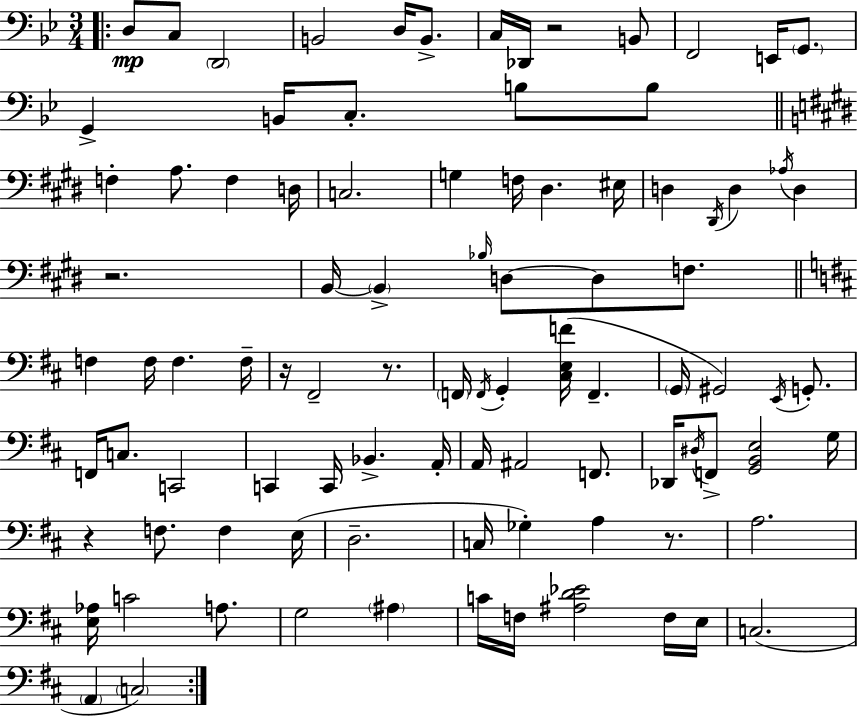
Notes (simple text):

D3/e C3/e D2/h B2/h D3/s B2/e. C3/s Db2/s R/h B2/e F2/h E2/s G2/e. G2/q B2/s C3/e. B3/e B3/e F3/q A3/e. F3/q D3/s C3/h. G3/q F3/s D#3/q. E#3/s D3/q {D#2/s} D3/q {Ab3/s} D3/q R/h. B2/s B2/q {Bb3/s} D3/e D3/e F3/e. F3/q F3/s F3/q. F3/s R/s F#2/h R/e. F2/s {F2/s} G2/q [C#3,E3,F4]/s F2/q. G2/s G#2/h {E2/s} G2/e. F2/s C3/e. C2/h C2/q C2/s Bb2/q. A2/s A2/s A#2/h F2/e. Db2/s {D#3/s} F2/e [G2,B2,E3]/h G3/s R/q F3/e. F3/q E3/s D3/h. C3/s Gb3/q A3/q R/e. A3/h. [E3,Ab3]/s C4/h A3/e. G3/h A#3/q C4/s F3/s [A#3,D4,Eb4]/h F3/s E3/s C3/h. A2/q C3/h